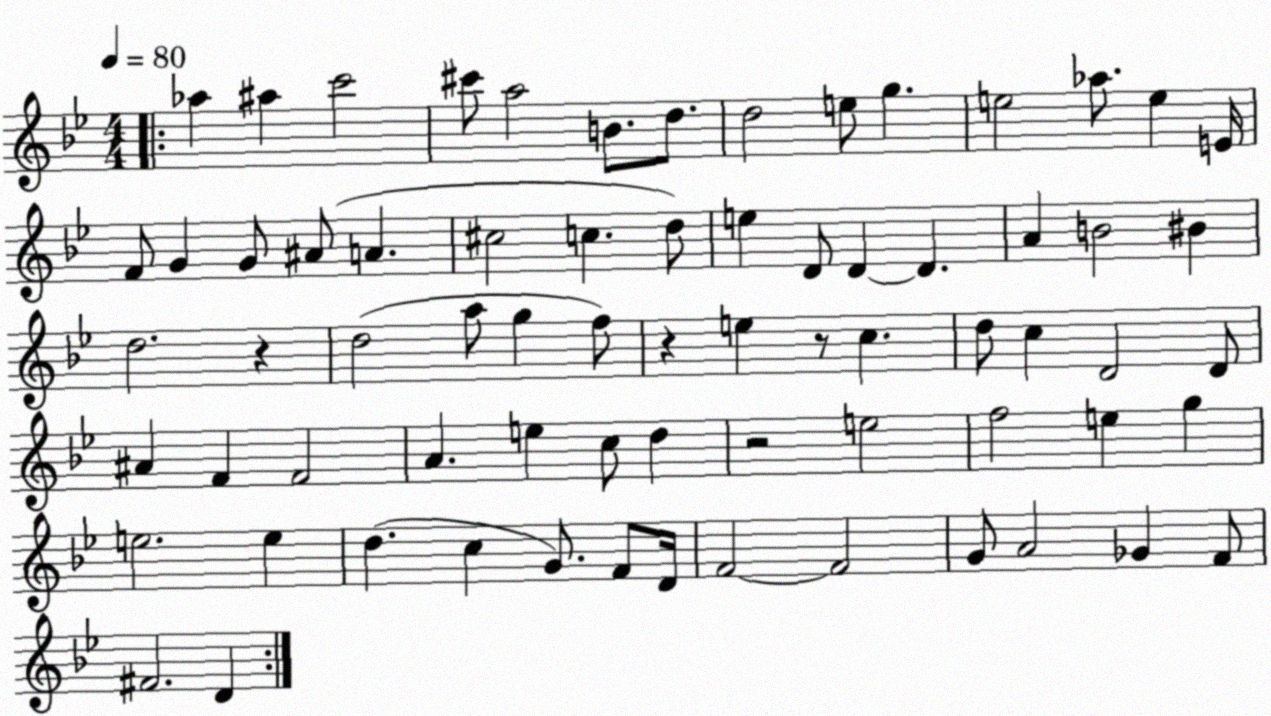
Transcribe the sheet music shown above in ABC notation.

X:1
T:
M:4/4
L:1/8
Q:1/4=80
K:Bb
|: _a2 ^a2 c'4 | ^c' a4 =B3/2 d3/2 | d4 =e g3 | =e4 _a3/2 =e2 =E/2 |
F G2 G (^A =A3 | ^c4 =c3 d) | =e2 D D2- D3 | A2 =B4 ^B2 |
d6 z2 | (d4 a g2 f) | z2 =e2 z c3 | d c2 D4 D |
^A2 F2 F4 | A3 =e2 c d2 | z4 =e4 | f4 =e2 g2 |
=e6 =e2 | (d3 c2 G3/2) F D/2 | F4- F4 | G A4 _G2 F |
^F6 D2 :|